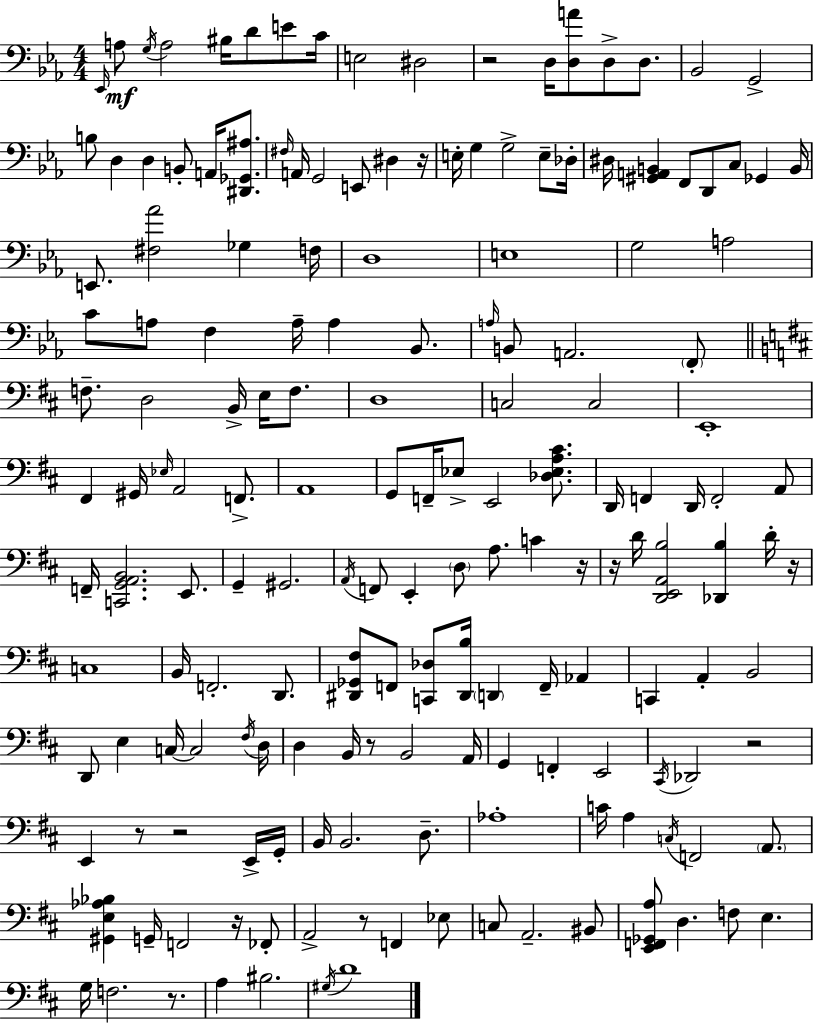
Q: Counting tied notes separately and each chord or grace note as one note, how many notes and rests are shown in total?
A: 170